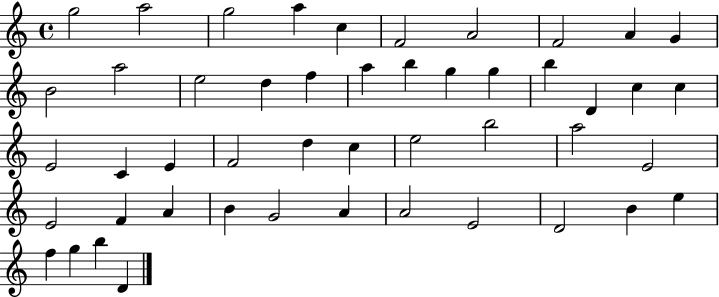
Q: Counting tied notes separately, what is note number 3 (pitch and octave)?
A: G5